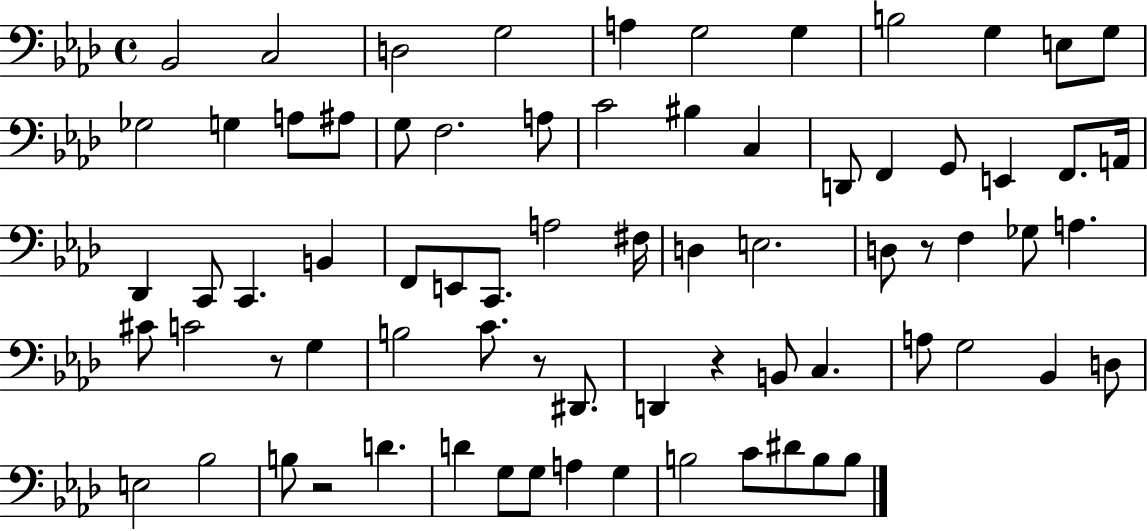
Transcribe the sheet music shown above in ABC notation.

X:1
T:
M:C
L:1/8
K:Ab clef=bass
B,,4 C,4 | =D,4 G,4 | =A,2 G,4 G,2 | =B,4 G,2 =E, G, |
_G,4 =G,2 =A, ^A, | G, F,6 =A, | C4 ^B,2 C,2 | =D,, F,,2 G,, =E,,2 F,,3/2 =A,,/2 |
D,,2 C,, C,,3 =B,,2 | F,, =E,, C,,3/2 =A,4 ^F,/2 | =D,2 =E,6 | =D, z F,2 _G, =A,3 |
^C =C4 z G,2 | =B,4 C3/2 z ^D,,3/2 | =D,,2 z2 =B,, C,3 | =A, G,4 B,,2 =D, |
=E,4 B,4 | =B, z4 =D3 | =D2 G, G, =A,2 G,2 | =B,4 C ^D =B, =B, |]